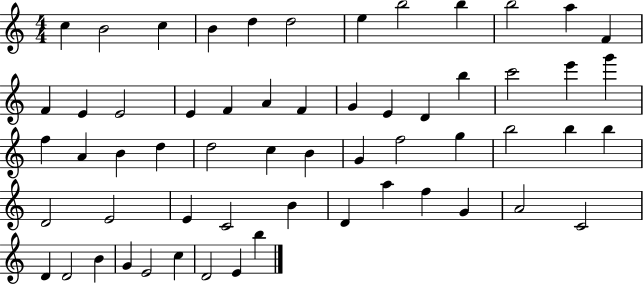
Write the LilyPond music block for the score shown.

{
  \clef treble
  \numericTimeSignature
  \time 4/4
  \key c \major
  c''4 b'2 c''4 | b'4 d''4 d''2 | e''4 b''2 b''4 | b''2 a''4 f'4 | \break f'4 e'4 e'2 | e'4 f'4 a'4 f'4 | g'4 e'4 d'4 b''4 | c'''2 e'''4 g'''4 | \break f''4 a'4 b'4 d''4 | d''2 c''4 b'4 | g'4 f''2 g''4 | b''2 b''4 b''4 | \break d'2 e'2 | e'4 c'2 b'4 | d'4 a''4 f''4 g'4 | a'2 c'2 | \break d'4 d'2 b'4 | g'4 e'2 c''4 | d'2 e'4 b''4 | \bar "|."
}